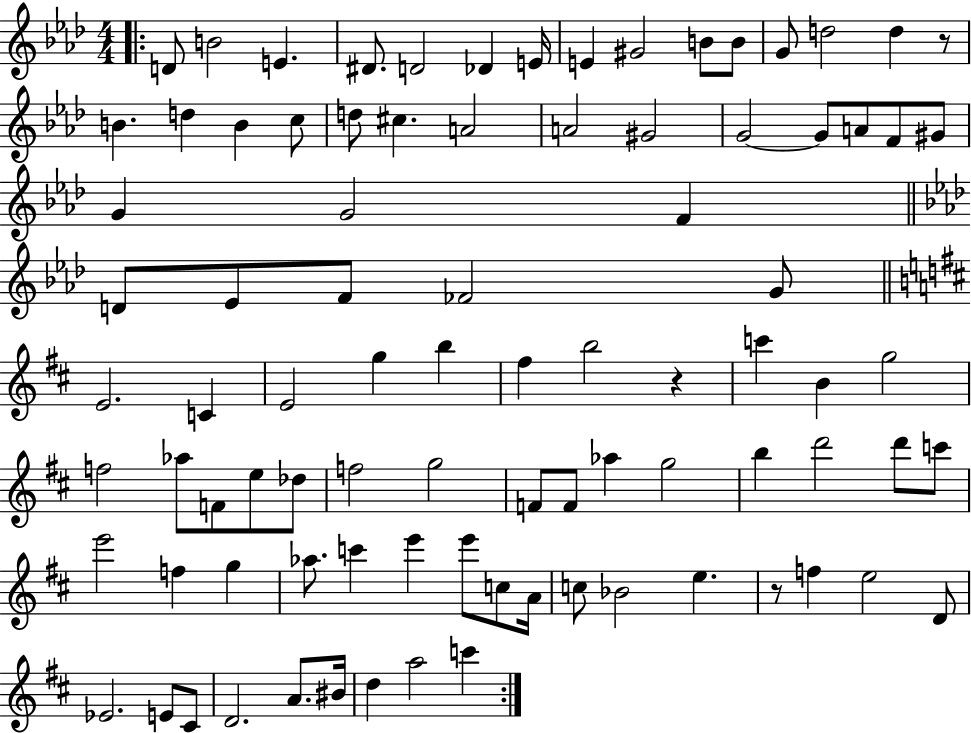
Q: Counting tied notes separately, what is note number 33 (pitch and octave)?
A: Eb4